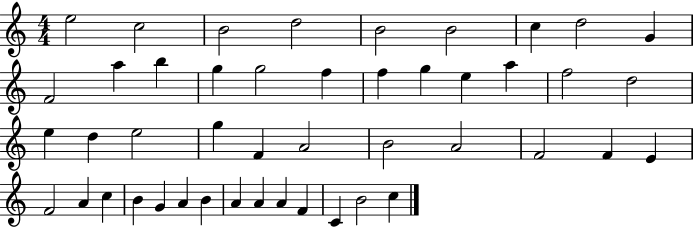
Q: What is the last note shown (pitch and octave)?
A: C5